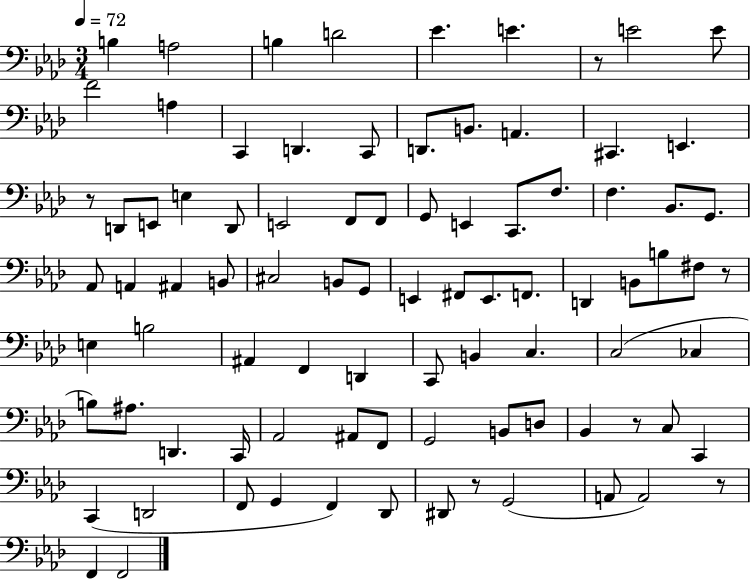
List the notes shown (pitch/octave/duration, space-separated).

B3/q A3/h B3/q D4/h Eb4/q. E4/q. R/e E4/h E4/e F4/h A3/q C2/q D2/q. C2/e D2/e. B2/e. A2/q. C#2/q. E2/q. R/e D2/e E2/e E3/q D2/e E2/h F2/e F2/e G2/e E2/q C2/e. F3/e. F3/q. Bb2/e. G2/e. Ab2/e A2/q A#2/q B2/e C#3/h B2/e G2/e E2/q F#2/e E2/e. F2/e. D2/q B2/e B3/e F#3/e R/e E3/q B3/h A#2/q F2/q D2/q C2/e B2/q C3/q. C3/h Cb3/q B3/e A#3/e. D2/q. C2/s Ab2/h A#2/e F2/e G2/h B2/e D3/e Bb2/q R/e C3/e C2/q C2/q D2/h F2/e G2/q F2/q Db2/e D#2/e R/e G2/h A2/e A2/h R/e F2/q F2/h